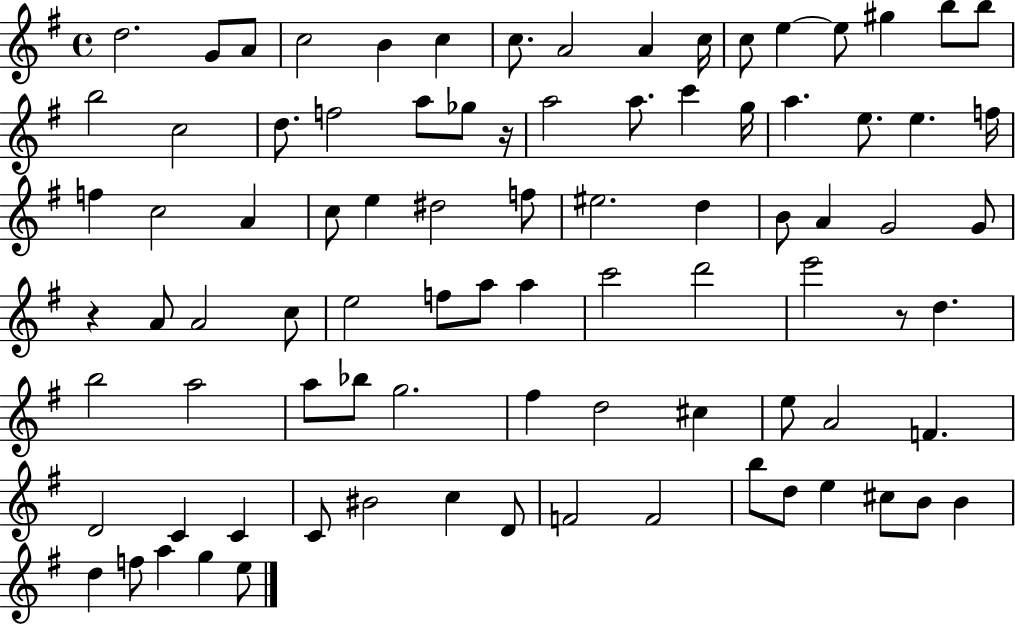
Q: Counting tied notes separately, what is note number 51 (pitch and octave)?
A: C6